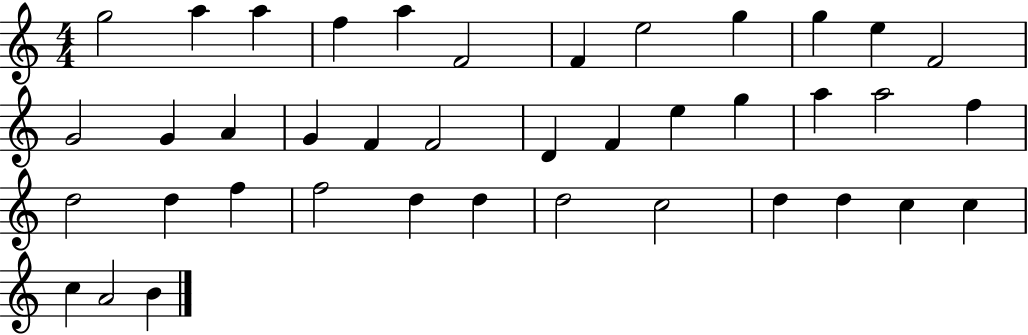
{
  \clef treble
  \numericTimeSignature
  \time 4/4
  \key c \major
  g''2 a''4 a''4 | f''4 a''4 f'2 | f'4 e''2 g''4 | g''4 e''4 f'2 | \break g'2 g'4 a'4 | g'4 f'4 f'2 | d'4 f'4 e''4 g''4 | a''4 a''2 f''4 | \break d''2 d''4 f''4 | f''2 d''4 d''4 | d''2 c''2 | d''4 d''4 c''4 c''4 | \break c''4 a'2 b'4 | \bar "|."
}